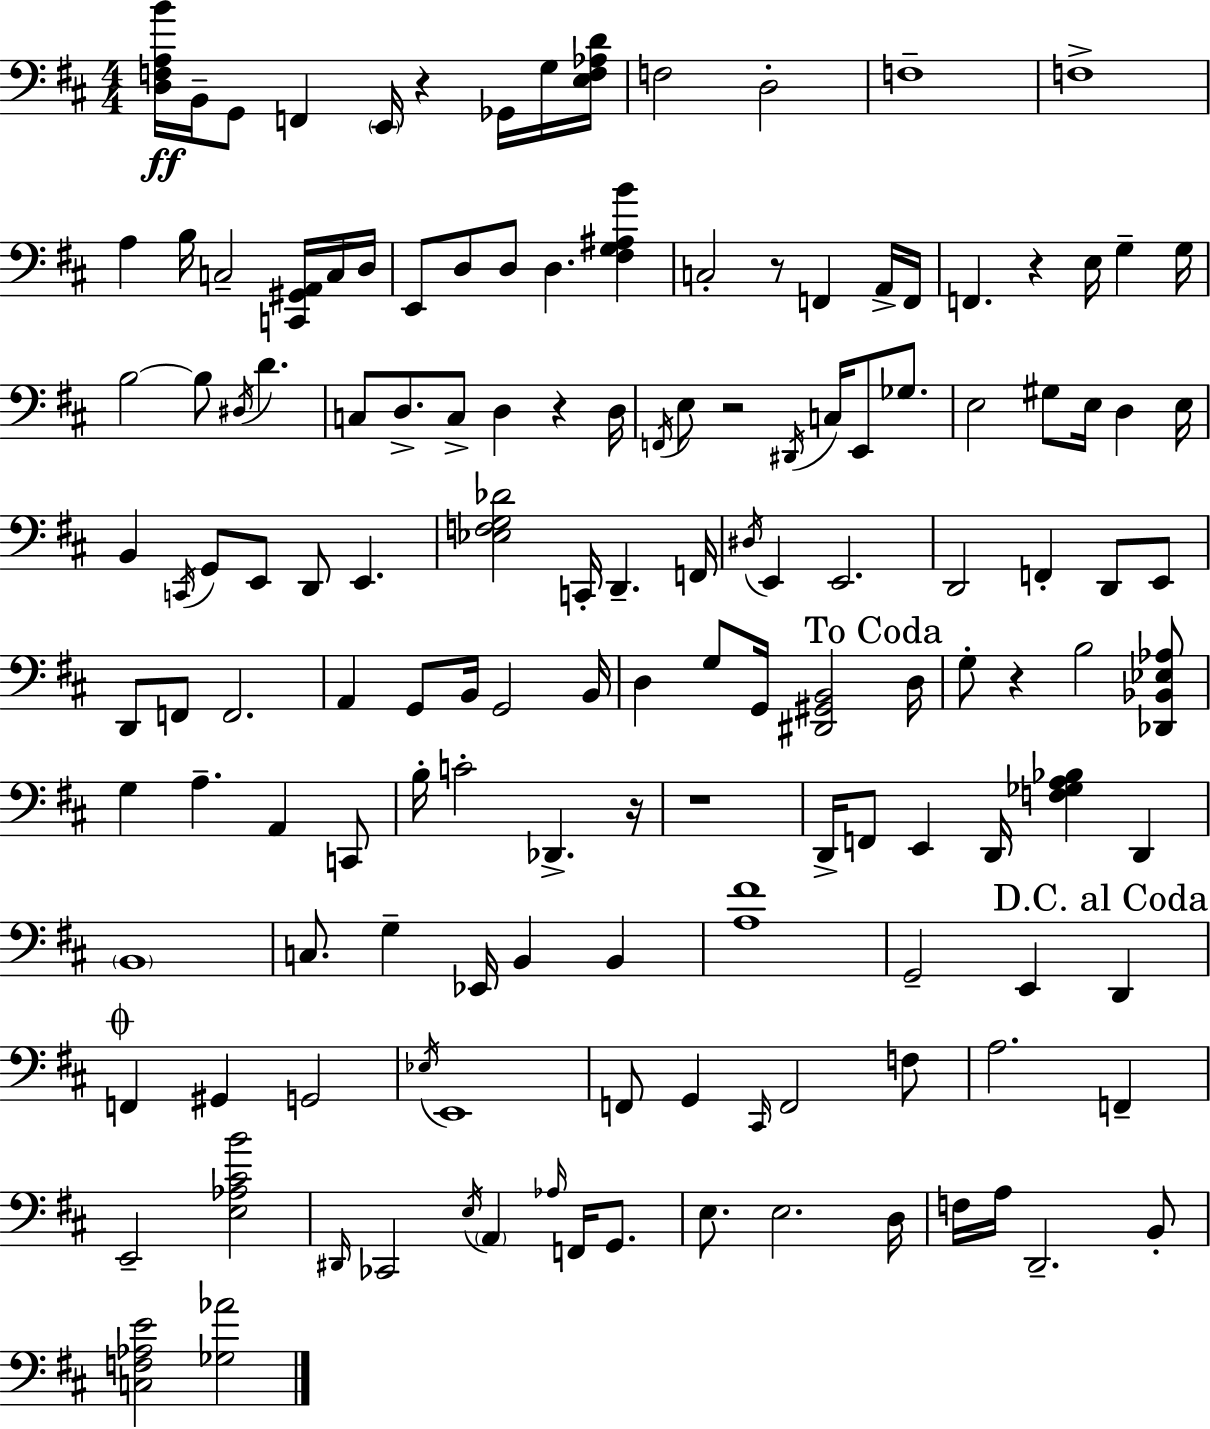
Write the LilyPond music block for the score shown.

{
  \clef bass
  \numericTimeSignature
  \time 4/4
  \key d \major
  <d f a b'>16\ff b,16-- g,8 f,4 \parenthesize e,16 r4 ges,16 g16 <e f aes d'>16 | f2 d2-. | f1-- | f1-> | \break a4 b16 c2-- <c, gis, a,>16 c16 d16 | e,8 d8 d8 d4. <fis g ais b'>4 | c2-. r8 f,4 a,16-> f,16 | f,4. r4 e16 g4-- g16 | \break b2~ b8 \acciaccatura { dis16 } d'4. | c8 d8.-> c8-> d4 r4 d16 | \acciaccatura { f,16 } e8 r2 \acciaccatura { dis,16 } c16 e,8 ges8. | e2 gis8 e16 d4 e16 | \break b,4 \acciaccatura { c,16 } g,8 e,8 d,8 e,4. | <ees f g des'>2 c,16-. d,4.-- f,16 | \acciaccatura { dis16 } e,4 e,2. | d,2 f,4-. d,8 e,8 | \break d,8 f,8 f,2. | a,4 g,8 b,16 g,2 b,16 | d4 g8 g,16 <dis, gis, b,>2 d16 | \once \override Score.RehearsalMark.break-visibility = #begin-of-line-invisible \once \override Score.RehearsalMark.self-alignment-X = #RIGHT \mark "To Coda" g8-. r4 b2 <des, bes, ees aes>8 | \break g4 a4.-- a,4 c,8 | b16-. c'2-. des,4.-> r16 | r1 | d,16-> f,8 e,4 d,16 <f ges a bes>4 d,4 | \break \parenthesize b,1 | c8. g4-- ees,16 b,4 b,4 | <a fis'>1 | g,2-- e,4 d,4 | \break \once \override Score.RehearsalMark.break-visibility = #begin-of-line-invisible \once \override Score.RehearsalMark.self-alignment-X = #RIGHT \mark "D.C. al Coda" <>^\markup { \musicglyph "scripts.coda" } f,4 gis,4 g,2 | \acciaccatura { ees16 } e,1 | f,8 g,4 \grace { cis,16 } f,2 f8 | a2. f,4-- | \break e,2-- <e aes cis' b'>2 | \grace { dis,16 } ces,2 \acciaccatura { e16 } \parenthesize a,4 \grace { aes16 } f,16 g,8. | e8. e2. d16 | f16 a16 d,2.-- b,8-. | \break <c f aes e'>2 <ges aes'>2 | \bar "|."
}